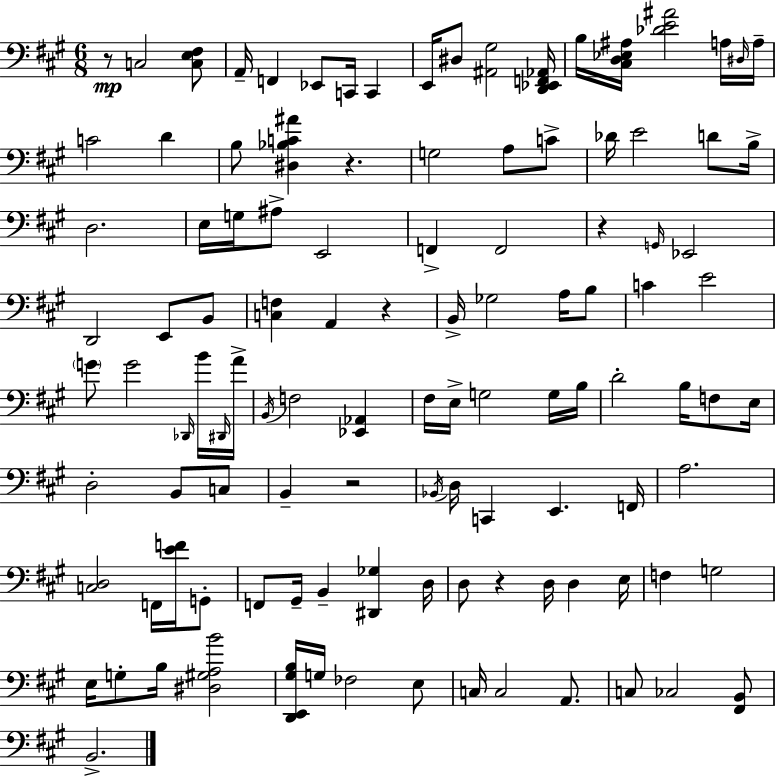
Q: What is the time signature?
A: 6/8